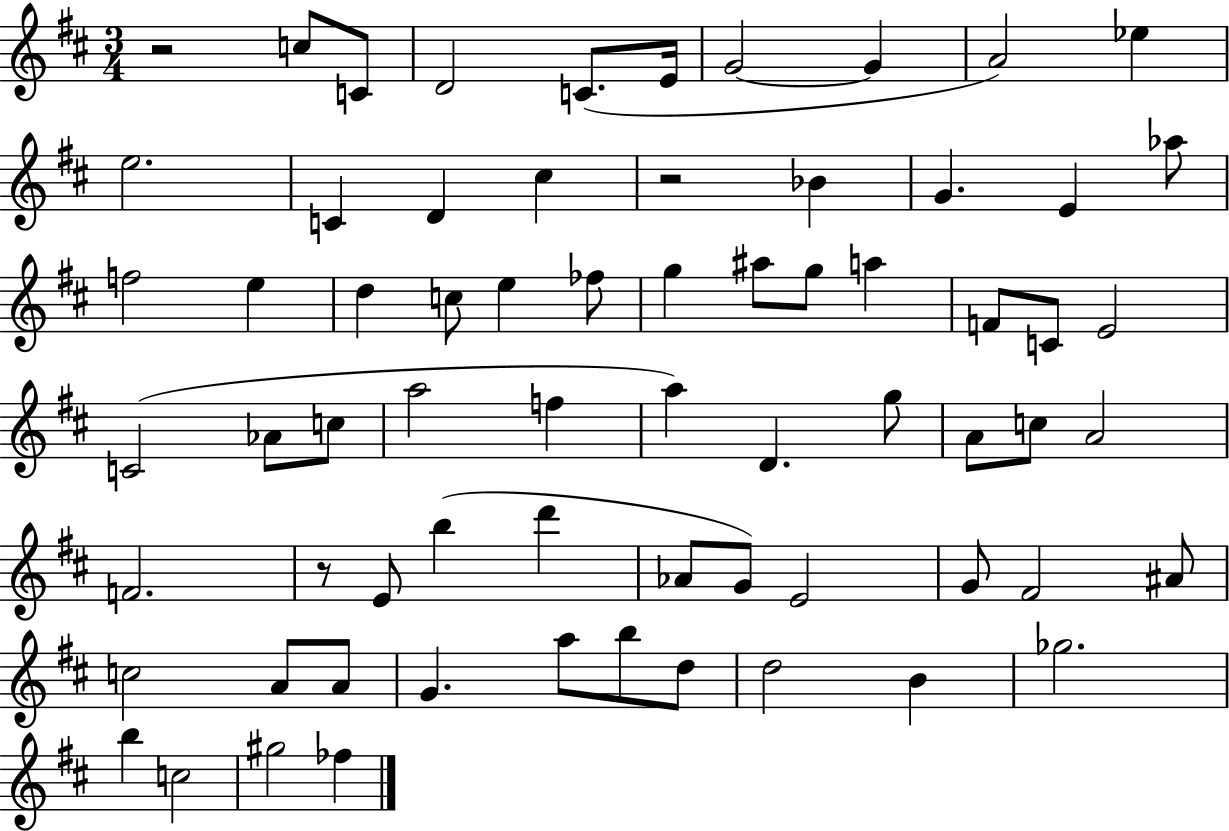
{
  \clef treble
  \numericTimeSignature
  \time 3/4
  \key d \major
  r2 c''8 c'8 | d'2 c'8.( e'16 | g'2~ g'4 | a'2) ees''4 | \break e''2. | c'4 d'4 cis''4 | r2 bes'4 | g'4. e'4 aes''8 | \break f''2 e''4 | d''4 c''8 e''4 fes''8 | g''4 ais''8 g''8 a''4 | f'8 c'8 e'2 | \break c'2( aes'8 c''8 | a''2 f''4 | a''4) d'4. g''8 | a'8 c''8 a'2 | \break f'2. | r8 e'8 b''4( d'''4 | aes'8 g'8) e'2 | g'8 fis'2 ais'8 | \break c''2 a'8 a'8 | g'4. a''8 b''8 d''8 | d''2 b'4 | ges''2. | \break b''4 c''2 | gis''2 fes''4 | \bar "|."
}